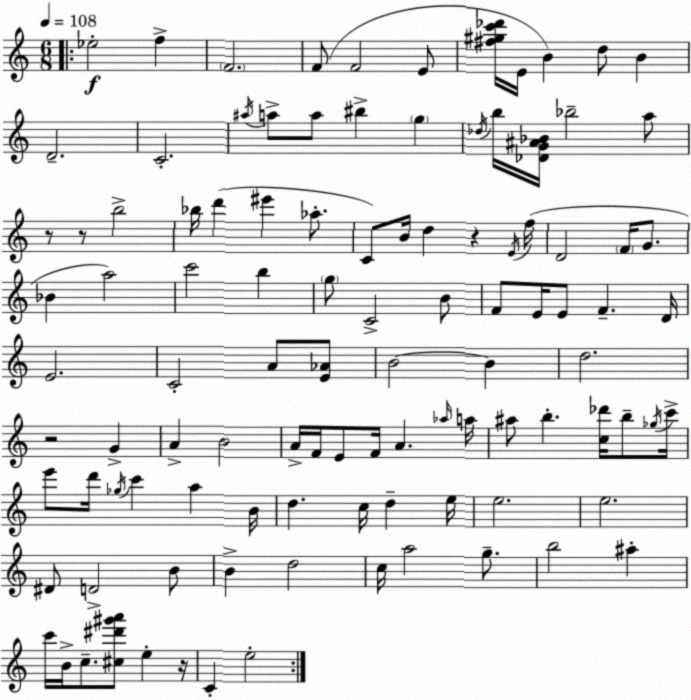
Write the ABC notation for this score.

X:1
T:
M:6/8
L:1/8
Q:1/4=108
K:Am
|: !f!._e4 !accent!f2 | F6 | (F F4 E | [^f^gc'_d']/2 E/2 B2) =d B2 |
!tenuto!D6 | .C6 | {/^a/2} !accent!=a =a !accent!^b2 g2 | {/_d/2} b/2 [_DG^A_B]/2 !tenuto!_b4 =a |
z z !accent!b4 | _b/2 (d'2 ^e'2 ._a3/2 | C) B/2 d2 z2 {/E/2} (f/2 | D4 F/2 G3/2 |
_B2 a4) | c'4 b2 | g !accent!C4 B | F E/2 E !tenuto!F3 D/2 |
E6 | .C4 A [E_A] | B4- B2 | d6 |
z4 !accent!G2 | !accent!A2 B4 | !accent!A/2 F/2 E F/2 A3 {_a/2} =a/2 | ^a .b3 [c_d']/2 !tenuto!b {/_g/2} !accent!c'/2 |
e' d'/2 {/_g/2} c'2 a2 B/2 | d3 c/2 !tenuto!d2 e/2 | e6 | e6 |
^D !accent!=D4 B | !accent!B2 d4 | c/2 a4 !tenuto!g3/2 | b4 .^a2 |
c'/2 !accent!B/2 !tenuto!c3/2 [^c^d'^g'a'] .e2 z/2 | .C2 .e4 :|